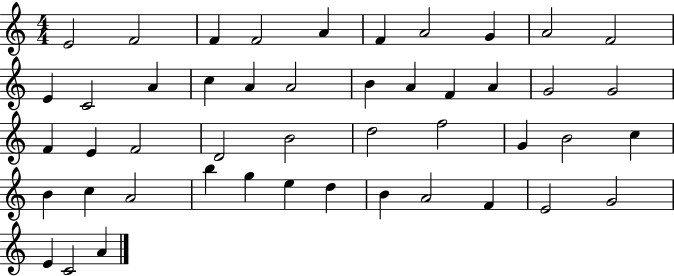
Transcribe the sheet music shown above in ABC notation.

X:1
T:
M:4/4
L:1/8
K:C
E4 F4 | F2 F4 A2 | F2 A4 G2 | A4 F4 |
E2 C4 A2 | c2 A2 A4 | B2 A2 F2 A2 | G4 G4 |
F2 E2 F4 | D4 B4 | d4 f4 | G2 B4 c2 |
B2 c2 A4 | b2 g2 e2 d2 | B2 A4 F2 | E4 G4 |
E2 C4 A2 |]